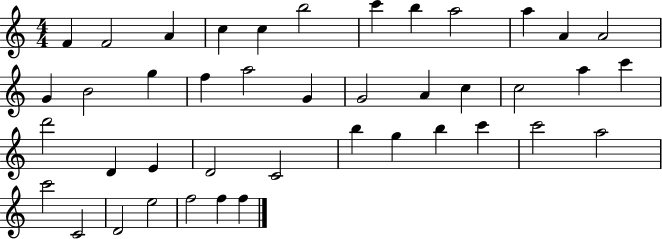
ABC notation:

X:1
T:
M:4/4
L:1/8
K:C
F2 F4 A2 | c2 c2 b4 | c'2 b2 a4 | a2 A2 A4 |
G2 B4 g2 | f2 a4 G2 | G4 A2 c2 | c4 a2 c'2 |
d'4 D2 E2 | D4 C4 | b2 g2 b2 c'2 | c'4 a4 |
c'4 C4 | D4 e4 | f4 f2 f2 |]